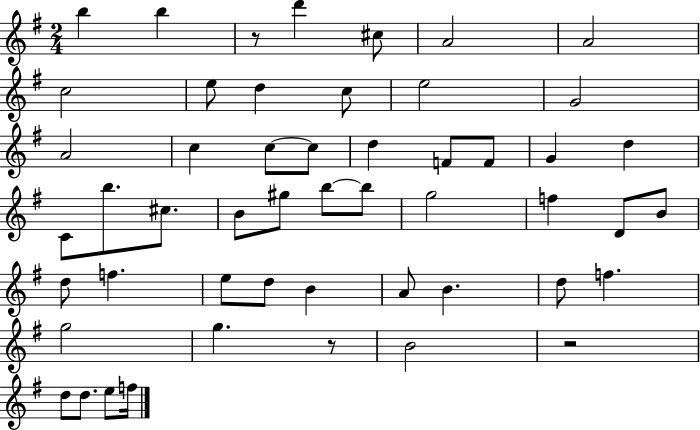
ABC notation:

X:1
T:
M:2/4
L:1/8
K:G
b2 b2 | z d'2 ^c | A4 | A4 |
c4 | e d2 c | e4 | G4 |
A4 | c2 c- c | d2 =F =F | G2 d2 |
C b3/2 ^c3/2 | B ^g b- b | g4 | =f2 D B |
d =f3 | e d B2 | A B3 | d =f3 |
g4 | g3 z | B4 | z4 |
d d3/2 e =f/2 |]